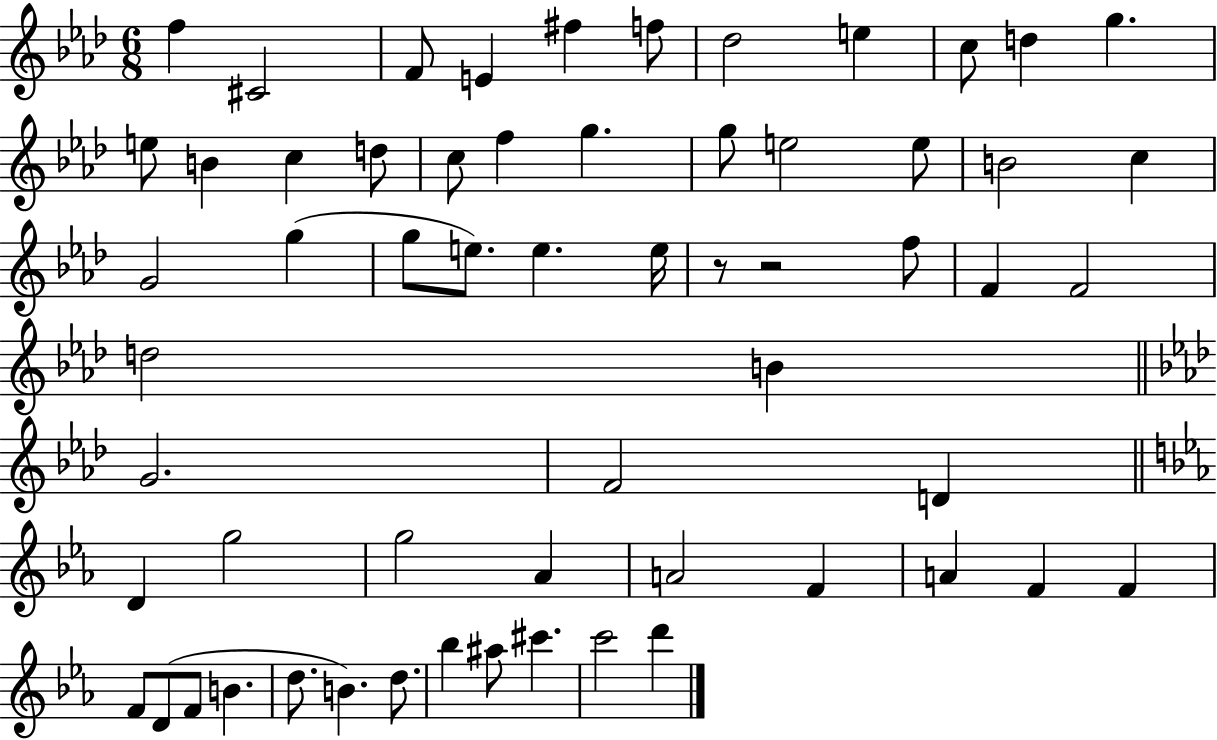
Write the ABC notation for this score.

X:1
T:
M:6/8
L:1/8
K:Ab
f2 ^C4 | F =E2 ^f2 =f | d4 =e2 | c =d2 g3 |
=e =B2 c2 =d | c f2 g3 | g =e4 =e | =B4 c2 |
G4 (g2 | g =e3/2) =e3 =e/2 | z z4 f | F2 F4 |
=d4 =B2 ||
K:Fm
G6 | F4 =D2 ||
K:Cm
D2 g4 | g4 A2 | =A4 F2 | =A2 F2 F2 |
F (D F =B3 | d3/2 =B3) d3/2 | b2 ^a ^c'3 | c'4 d'2 |]